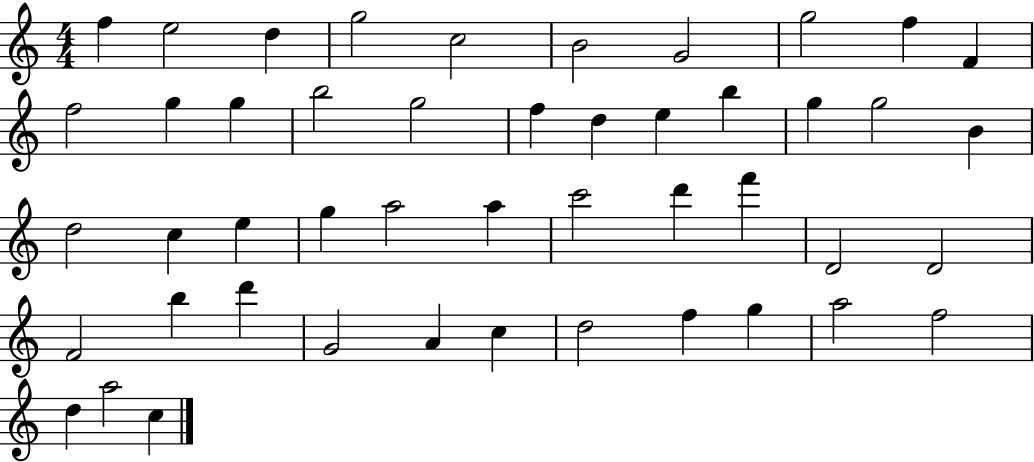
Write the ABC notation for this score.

X:1
T:
M:4/4
L:1/8
K:C
f2 e4 d2 | g4 c4 | B4 G4 | g4 f2 F2 |
f4 g2 g2 | b4 g4 | f2 d2 e2 b2 | g2 g4 B2 |
d4 c2 e2 | g2 a4 a2 | c'4 d'2 f'2 | D4 D4 |
F4 b2 d'2 | G4 A2 c2 | d4 f2 g2 | a4 f4 |
d2 a4 c2 |]